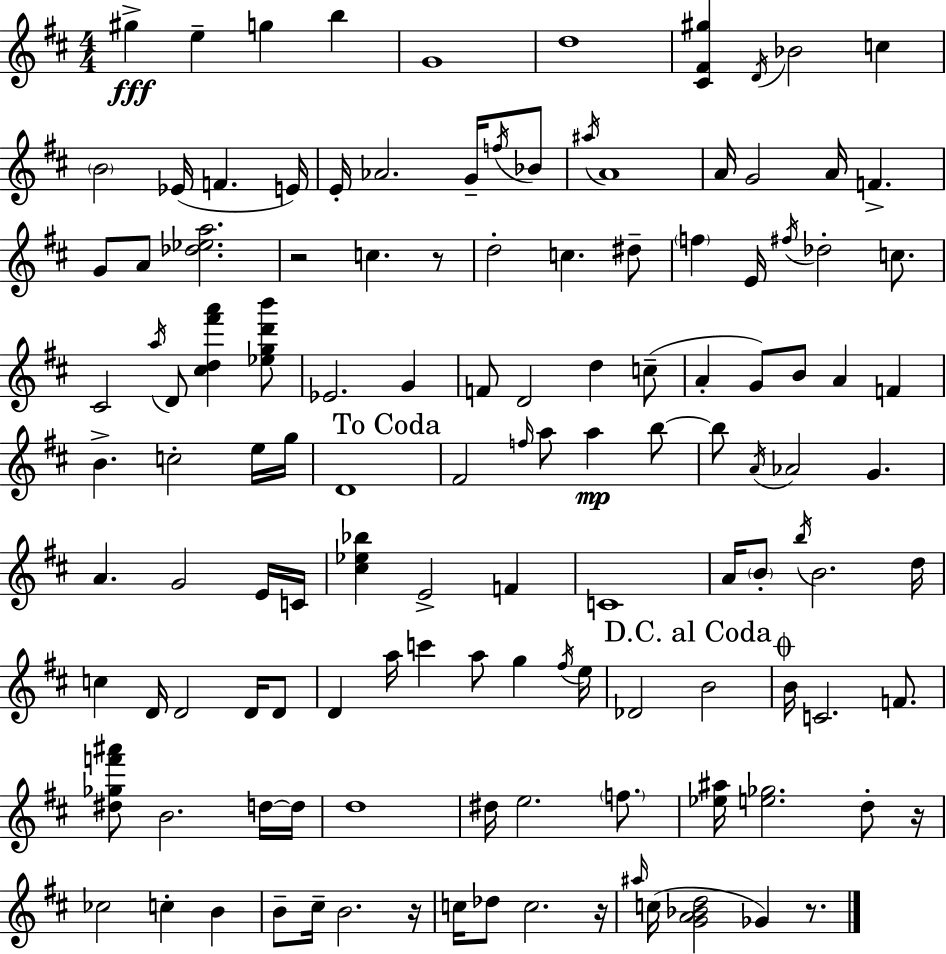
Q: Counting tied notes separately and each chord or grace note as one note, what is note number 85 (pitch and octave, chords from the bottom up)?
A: D4